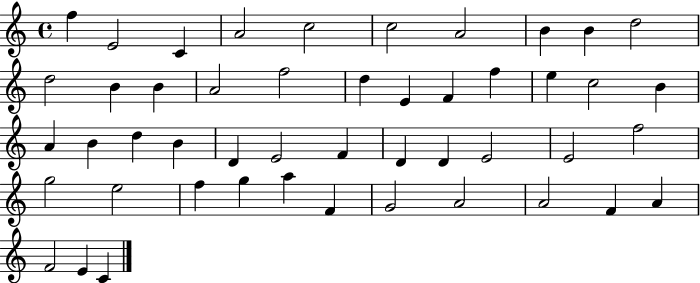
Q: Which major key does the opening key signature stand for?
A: C major